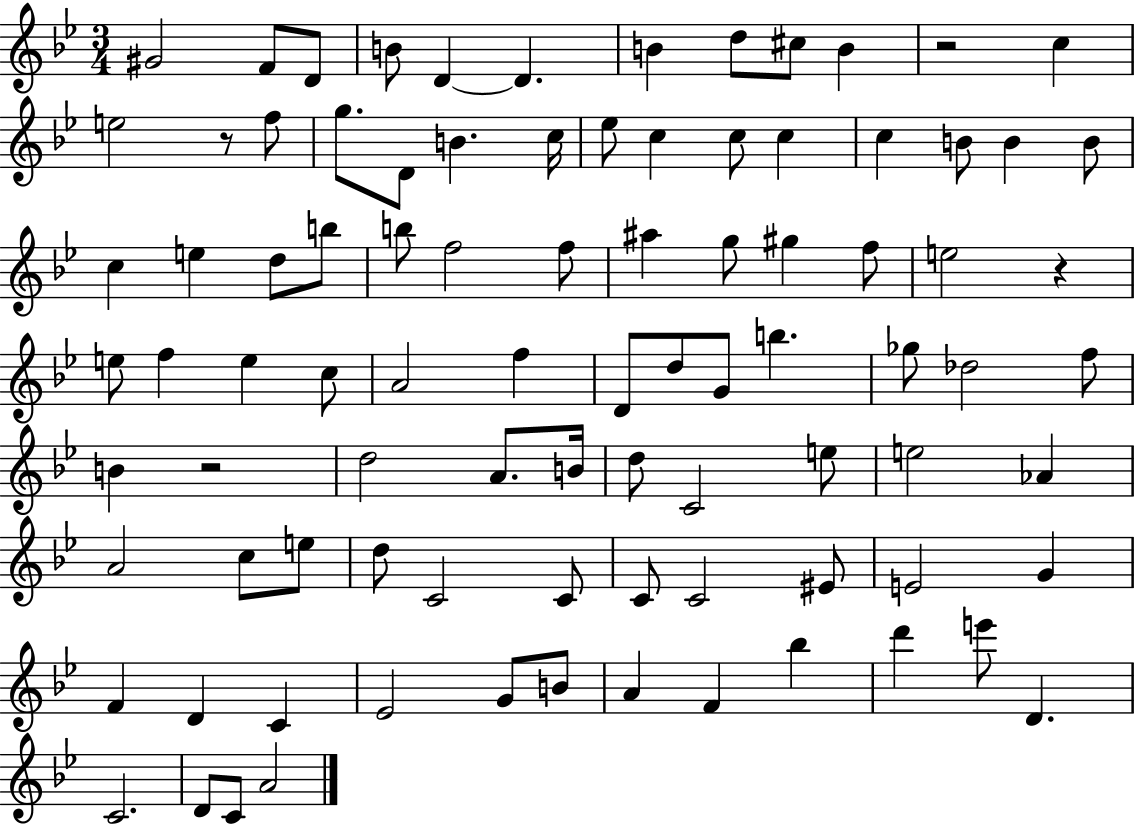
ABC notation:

X:1
T:
M:3/4
L:1/8
K:Bb
^G4 F D | =B D2- D3 | =B2 d ^c =B2 | z4 c2 |
=e4 z f | g3/2 D =B3 c/2 | e c2 c c2 | c2 =B =B2 =B |
c2 =e2 d =b | =b f4 f | ^a2 g ^g2 f | =e4 z2 |
=e f2 =e2 c | A4 f2 | D d G =b3 | _g _d4 f |
=B2 z4 | d4 A3/2 =B/2 | d C4 =e | =e4 _A2 |
A4 c =e | d C4 C | C C4 ^E | =E4 G2 |
F2 D2 C2 | E4 G =B | A2 F2 b2 | d'2 =e' D3 |
C6 | D C A4 |]